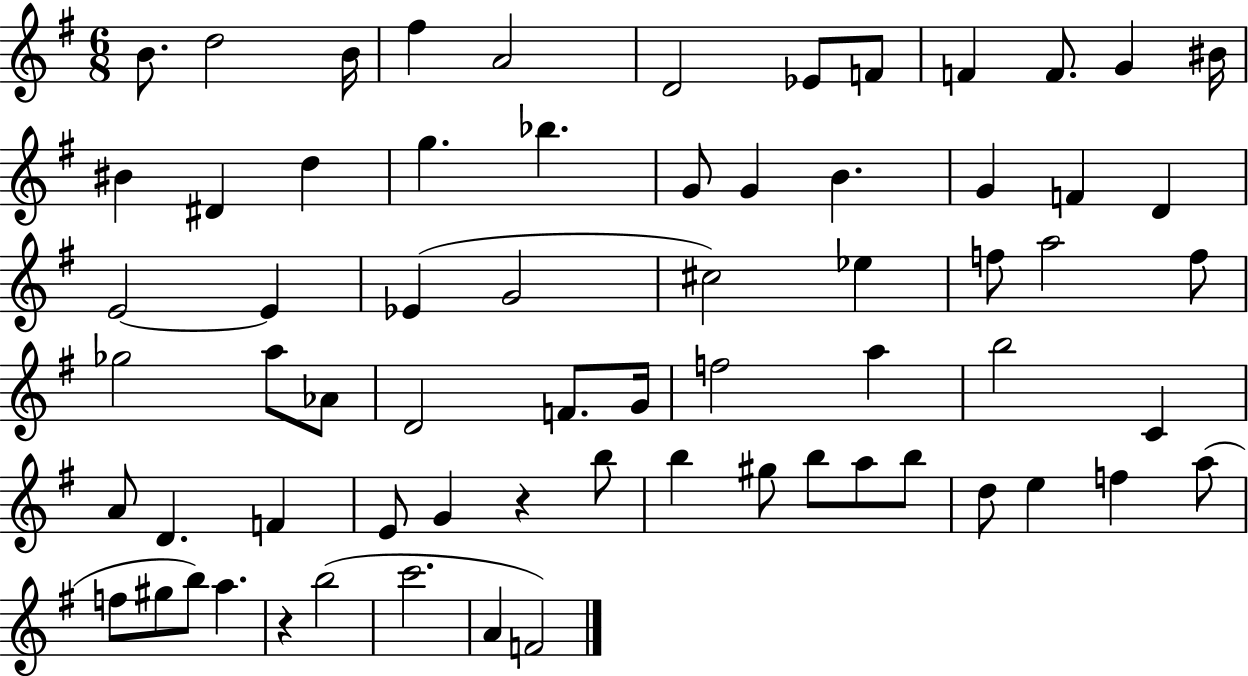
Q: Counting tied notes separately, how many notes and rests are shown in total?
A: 67